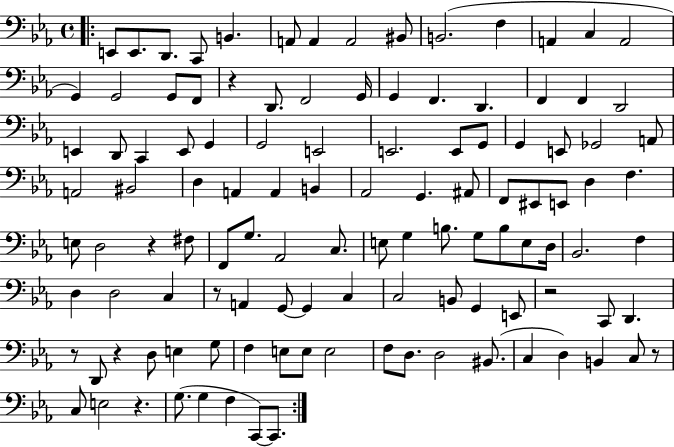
{
  \clef bass
  \time 4/4
  \defaultTimeSignature
  \key ees \major
  \repeat volta 2 { \bar ".|:" e,8 e,8. d,8. c,8 b,4. | a,8 a,4 a,2 bis,8 | b,2.( f4 | a,4 c4 a,2 | \break g,4) g,2 g,8 f,8 | r4 d,8. f,2 g,16 | g,4 f,4. d,4. | f,4 f,4 d,2 | \break e,4 d,8 c,4 e,8 g,4 | g,2 e,2 | e,2. e,8 g,8 | g,4 e,8 ges,2 a,8 | \break a,2 bis,2 | d4 a,4 a,4 b,4 | aes,2 g,4. ais,8 | f,8 eis,8 e,8 d4 f4. | \break e8 d2 r4 fis8 | f,8 g8. aes,2 c8. | e8 g4 b8. g8 b8 e8 d16 | bes,2. f4 | \break d4 d2 c4 | r8 a,4 g,8~ g,4 c4 | c2 b,8 g,4 e,8 | r2 c,8 d,4. | \break r8 d,8 r4 d8 e4 g8 | f4 e8 e8 e2 | f8 d8. d2 bis,8.( | c4 d4) b,4 c8 r8 | \break c8 e2 r4. | g8.( g4 f4 c,8~) c,8. | }
}